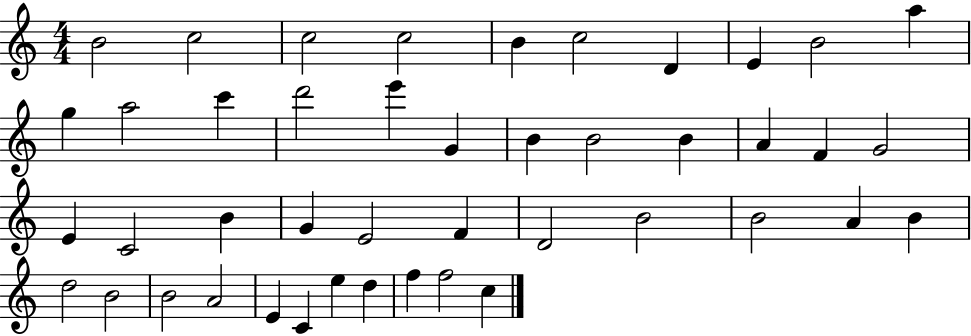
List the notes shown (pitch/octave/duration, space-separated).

B4/h C5/h C5/h C5/h B4/q C5/h D4/q E4/q B4/h A5/q G5/q A5/h C6/q D6/h E6/q G4/q B4/q B4/h B4/q A4/q F4/q G4/h E4/q C4/h B4/q G4/q E4/h F4/q D4/h B4/h B4/h A4/q B4/q D5/h B4/h B4/h A4/h E4/q C4/q E5/q D5/q F5/q F5/h C5/q